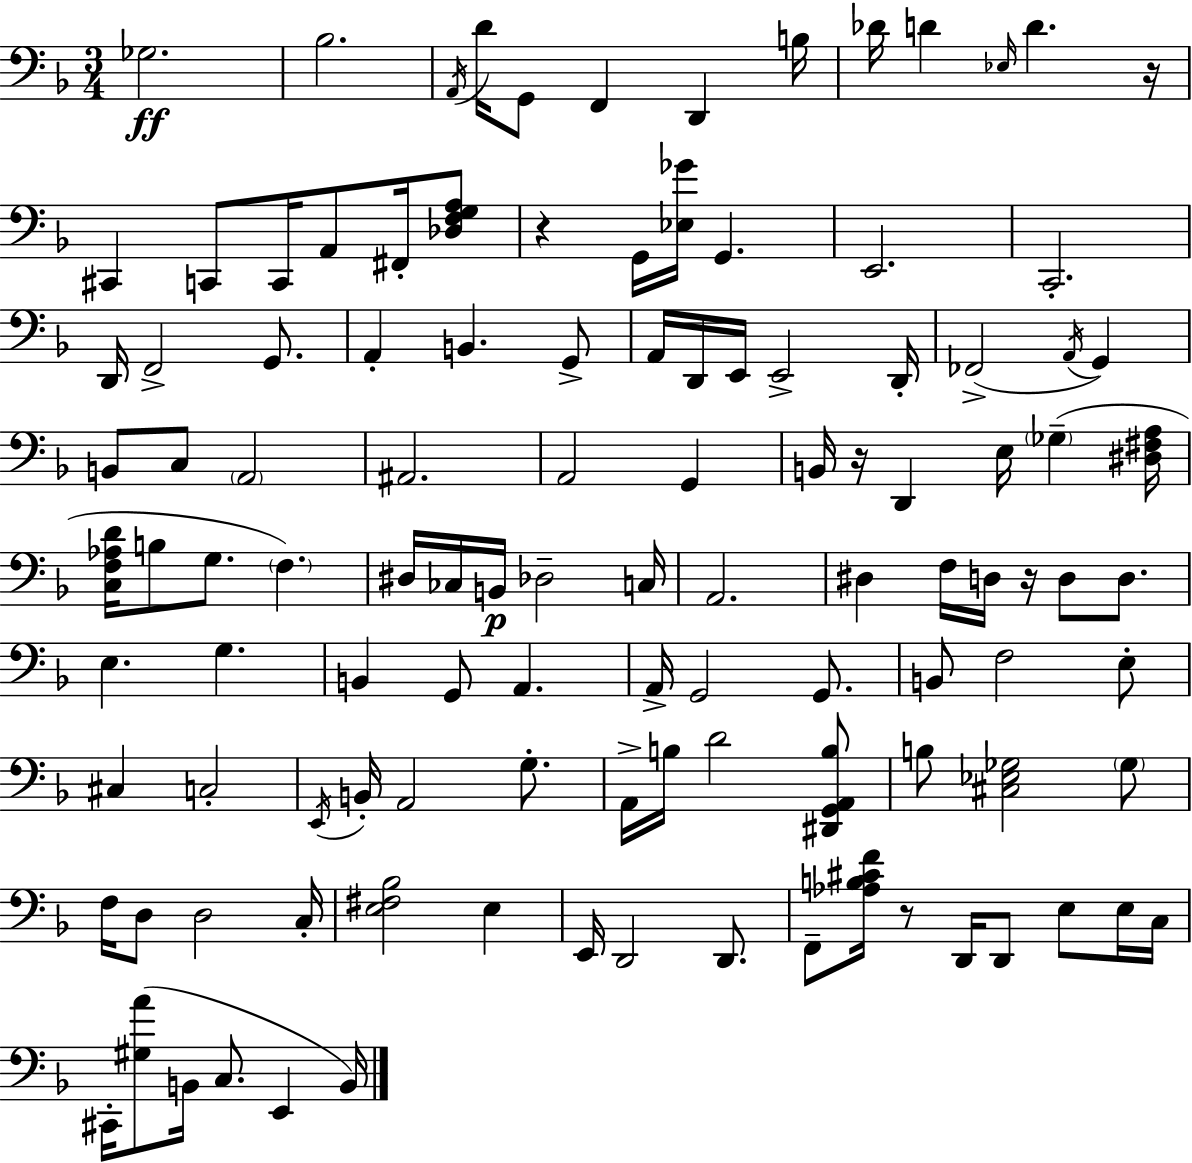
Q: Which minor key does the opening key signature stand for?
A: D minor